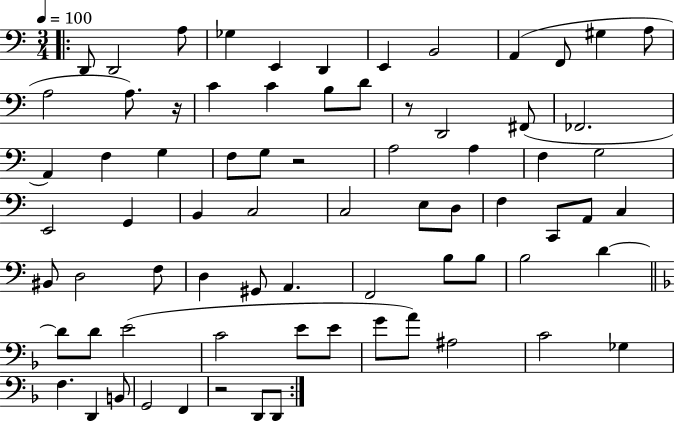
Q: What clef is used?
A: bass